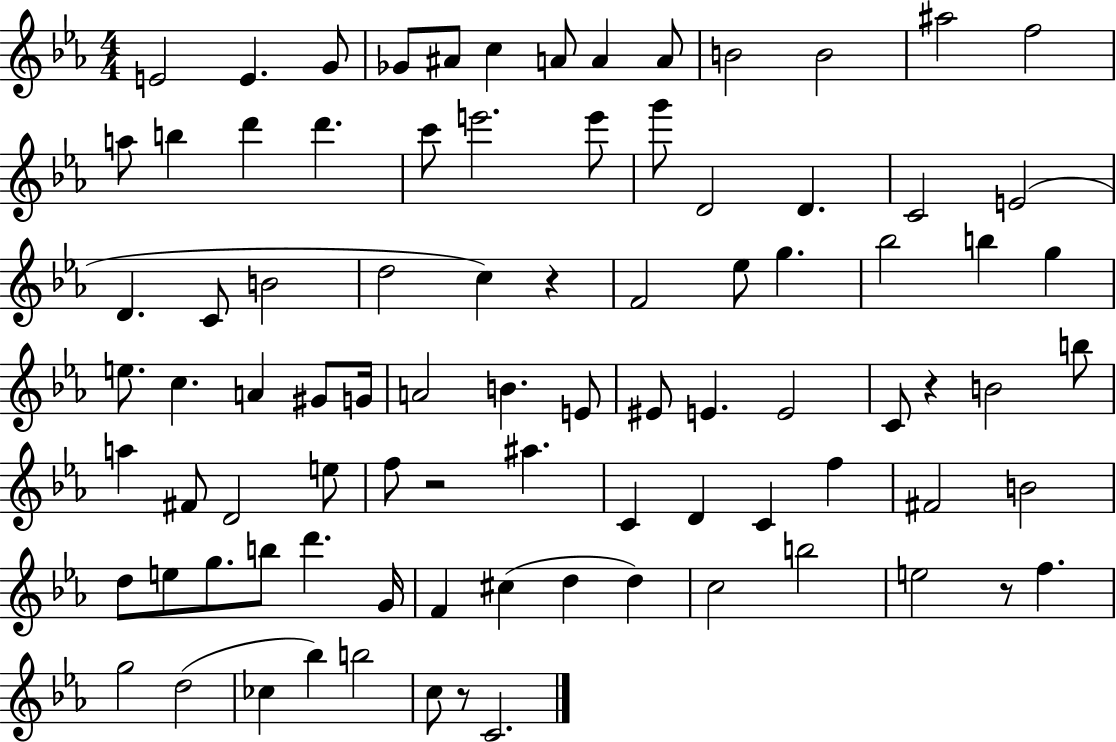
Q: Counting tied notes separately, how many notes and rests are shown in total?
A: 88